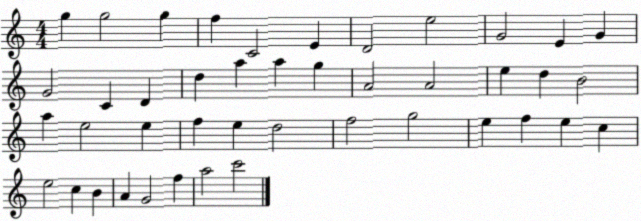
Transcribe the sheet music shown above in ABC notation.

X:1
T:
M:4/4
L:1/8
K:C
g2 g4 g2 | f2 C4 E2 | D4 e4 | G4 E2 G2 |
G4 C2 D2 | d2 a2 a2 g2 | A4 A4 | e2 d2 B4 |
a2 e4 e2 | f2 e2 d4 | f4 g4 | e2 f2 e2 c2 |
e4 c2 B2 | A2 G4 f2 | a4 c'4 |]